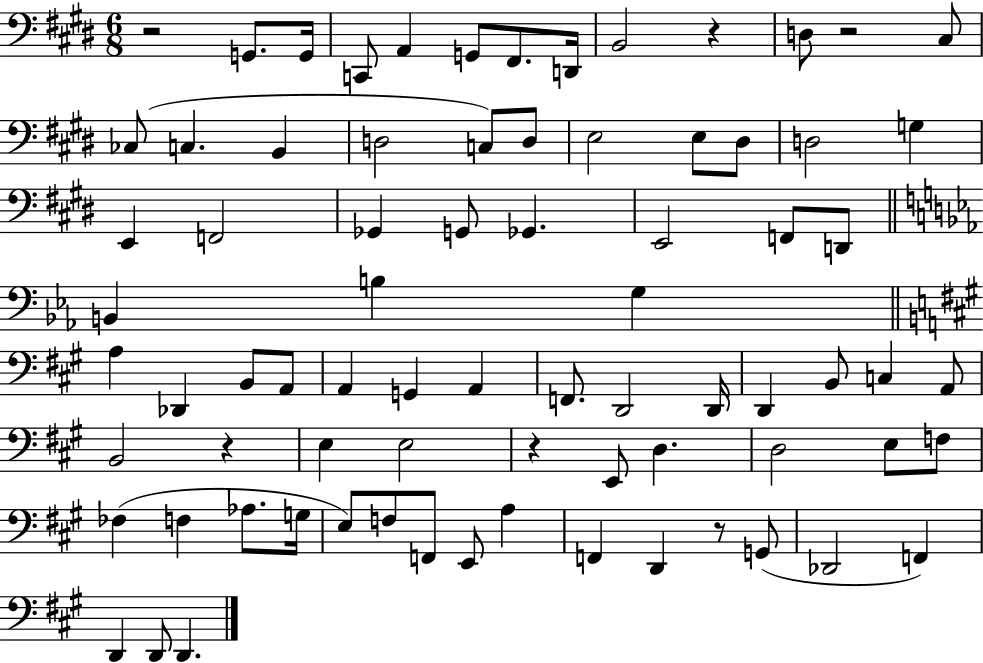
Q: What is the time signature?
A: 6/8